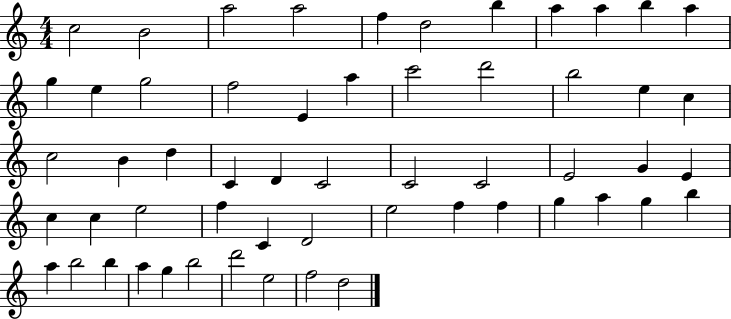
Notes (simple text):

C5/h B4/h A5/h A5/h F5/q D5/h B5/q A5/q A5/q B5/q A5/q G5/q E5/q G5/h F5/h E4/q A5/q C6/h D6/h B5/h E5/q C5/q C5/h B4/q D5/q C4/q D4/q C4/h C4/h C4/h E4/h G4/q E4/q C5/q C5/q E5/h F5/q C4/q D4/h E5/h F5/q F5/q G5/q A5/q G5/q B5/q A5/q B5/h B5/q A5/q G5/q B5/h D6/h E5/h F5/h D5/h